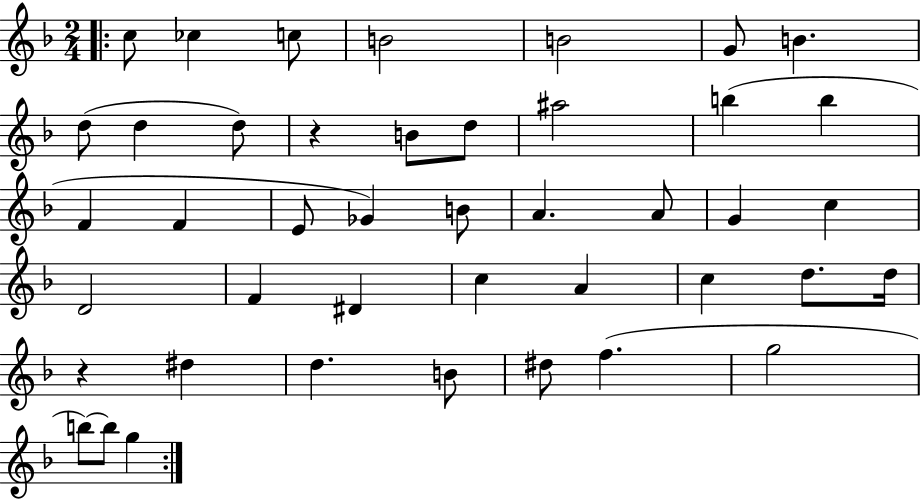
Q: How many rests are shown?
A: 2